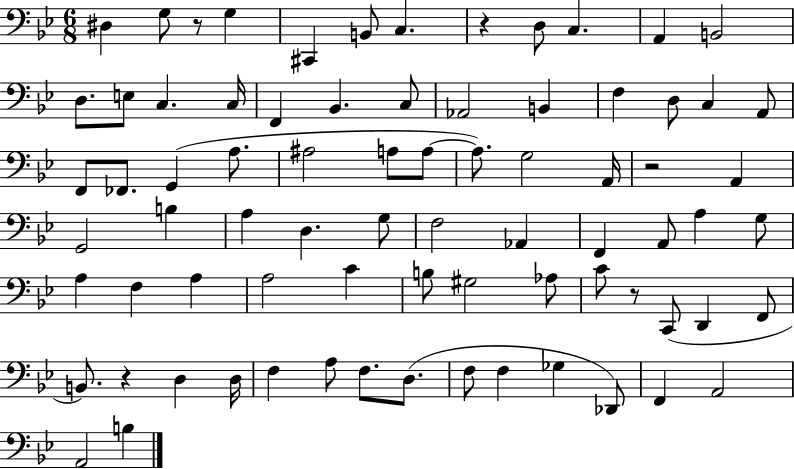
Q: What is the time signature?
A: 6/8